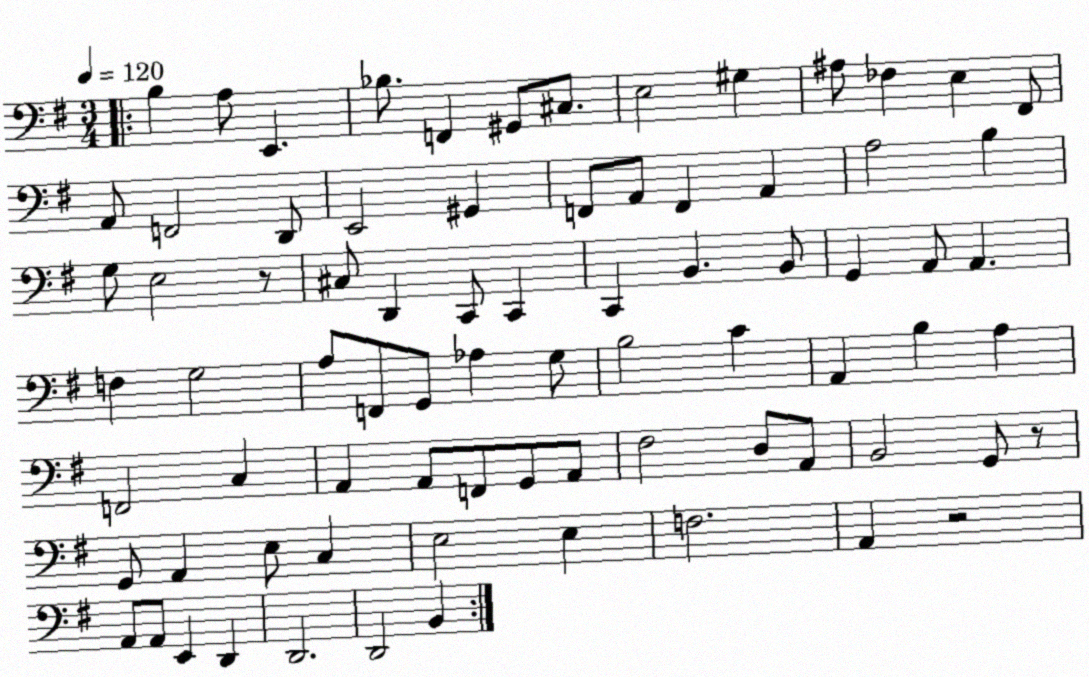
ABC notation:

X:1
T:
M:3/4
L:1/8
Q:1/4=120
K:G clef=bass
|: B,2 A, E,,3 | _B,3/2 =F,,2 ^G,, ^C,3/2 | E,4 ^G,2 | ^A, _F,2 E,2 ^F,, |
A,, =F,,4 D,, | E,,4 ^G,,2 | =F,, A,, =F,,2 A,,2 | A,4 B,2 |
G, E,4 z | ^C, D,,2 =C,, =C,,2 | C,,2 B,,3 B,, | G,,2 A,, A,,3 |
=F,2 G,4 | A, =F,, G,, _A,2 G, | B,4 C2 | A,,2 B,2 A,2 |
=F,,4 C,2 | A,,2 A,, =F,, G,, A,, | F,4 D, A,, | B,,4 G,, z |
G,, A,,2 E, C,2 | E,4 E,2 | =F,6 | A,,2 z4 |
A,, A,, E,,2 D,,2 | D,,6 | D,,4 B,,2 :|